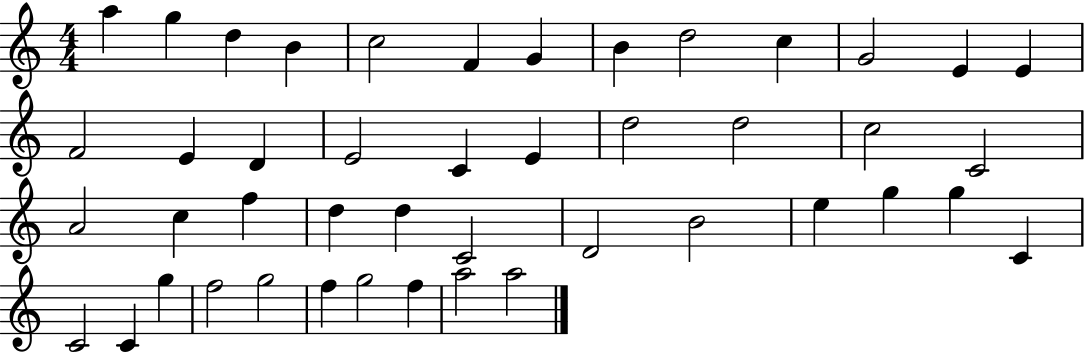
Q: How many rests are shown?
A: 0